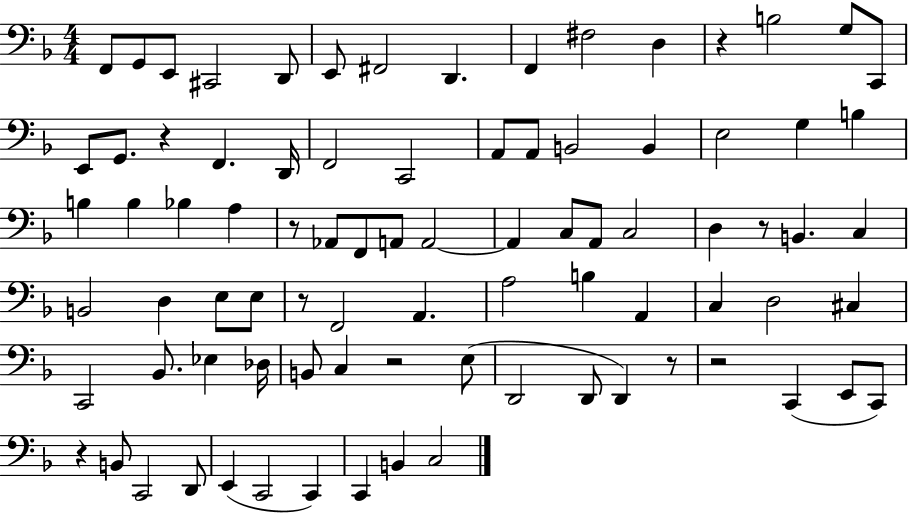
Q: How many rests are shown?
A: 9